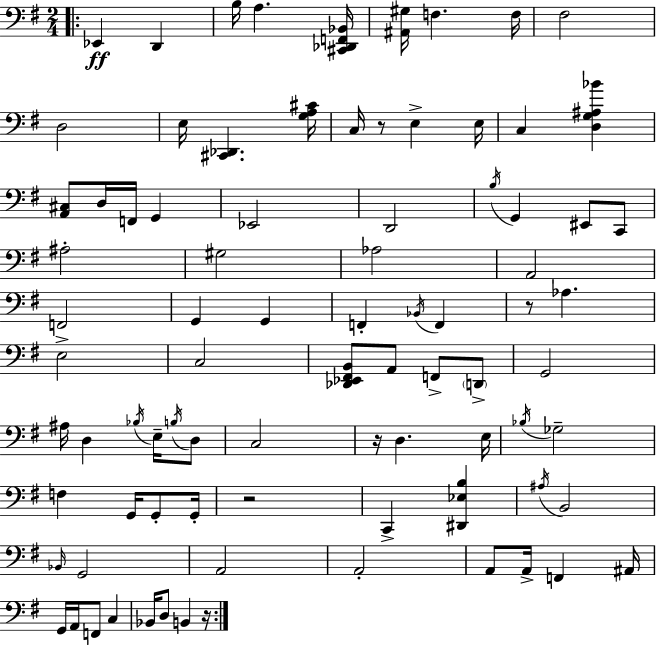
X:1
T:
M:2/4
L:1/8
K:Em clef=bass
|: !ff!_E,,2 D,,2 | B,/2 A,3 [^C,,_D,,=F,,_B,,]/2 | [^A,,^G,]/2 =F,3 =F,/2 | F,4 |
D,4 | E,/2 [^C,,_D,,]3 [G,A,^C]/2 | C,/2 z !accent!E,2 E,/2 | C,2 [D,G,^A,_B]2 |
[A,,^C,] D,/2 =F,,/2 G,,2 | _E,,4 | D,,4 | {/B,/2} G,,2 ^E,, C,, |
.^A,4 | ^G,4 | _A,4 | A,,4 |
=F,,4 | G,,2 G,,2 | .=F,,2 {/_B,,/2} =F,,2 | z _A,3 |
!accent!E,4 | C,4 | [_D,,_E,,F,,B,,] A,, !accent!=F,, !accent!=D,, | G,,4 |
^A,/2 D,2 {/_B,/2} !tenuto!E,/2 {/=B,/2} D, | C,4 | z/2 D,3 E,/2 | {/_B,/2} !tenuto!_G,4 |
=F,2 G,,/2 .G,, .G,,/2 | z4 | !accent!C,,2 [^D,,_E,B,]2 | {/^A,/2} B,,4 |
{_B,,/2} G,,4 | A,,4 | .A,,4 | A,, !accent!A,,/2 =F,,2 ^A,,/2 |
G,,/2 A,,/2 =F,, C,2 | _B,,/2 D, =B,,2 z/2 :|